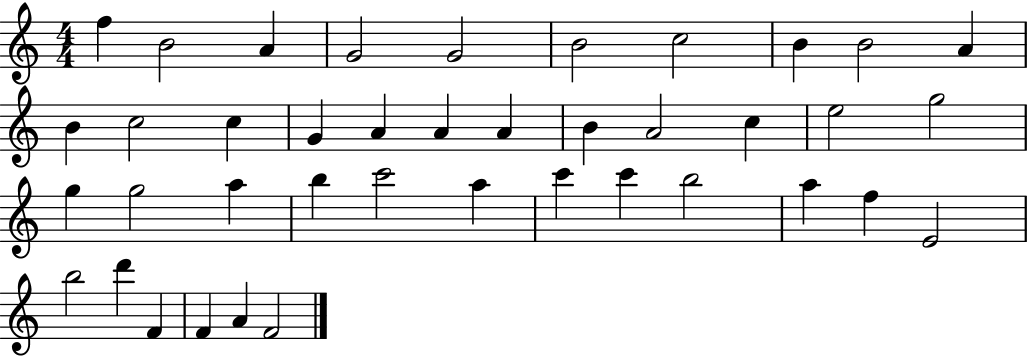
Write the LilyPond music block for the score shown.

{
  \clef treble
  \numericTimeSignature
  \time 4/4
  \key c \major
  f''4 b'2 a'4 | g'2 g'2 | b'2 c''2 | b'4 b'2 a'4 | \break b'4 c''2 c''4 | g'4 a'4 a'4 a'4 | b'4 a'2 c''4 | e''2 g''2 | \break g''4 g''2 a''4 | b''4 c'''2 a''4 | c'''4 c'''4 b''2 | a''4 f''4 e'2 | \break b''2 d'''4 f'4 | f'4 a'4 f'2 | \bar "|."
}